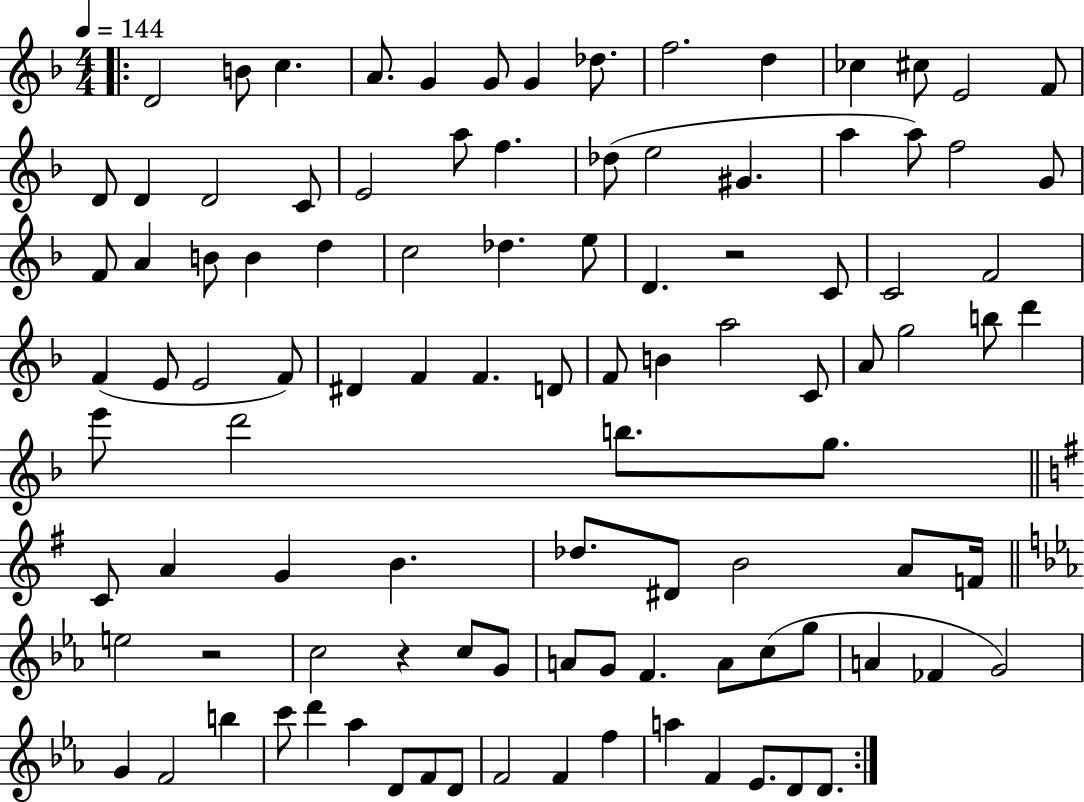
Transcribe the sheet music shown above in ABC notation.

X:1
T:
M:4/4
L:1/8
Q:1/4=144
K:F
|: D4 =B c3 | A3/2 G2 G G2 _d3/2 | f6 d2 | _c2 ^c E4 F |
D D2 D4 C | E4 a f3 | (_d e4 ^G3 | a2 a) f4 G |
F A2 =B =B2 d2 | c4 _d3 e | D3 z4 C | C4 F4 |
(F2 E E4 F) | ^D2 F2 F3 =D | F =B2 a4 C | A g4 =b d'2 |
e' d'4 =b3/2 g3/2 ||
K:G
C A2 G2 B3 | _d3/2 ^D B4 A =F/2 ||
K:Eb
=e4 z4 | c4 z2 c G | =A G F3 =A (c g | =A2 _F2 G4) |
G2 F4 =b2 | c' d'2 a2 D F D | F4 F2 f2 | =a2 F2 E3/2 D D3/2 :|